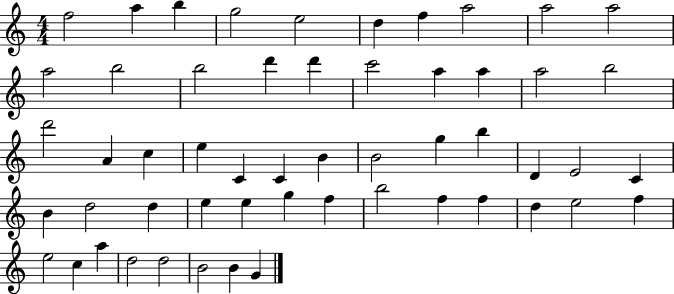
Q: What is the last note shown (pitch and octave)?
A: G4